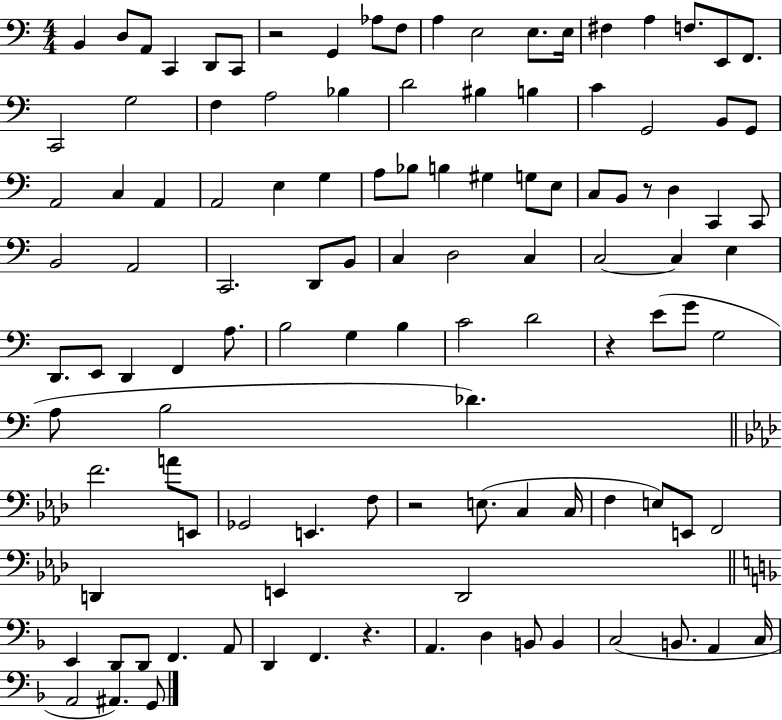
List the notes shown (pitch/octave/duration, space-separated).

B2/q D3/e A2/e C2/q D2/e C2/e R/h G2/q Ab3/e F3/e A3/q E3/h E3/e. E3/s F#3/q A3/q F3/e. E2/e F2/e. C2/h G3/h F3/q A3/h Bb3/q D4/h B#3/q B3/q C4/q G2/h B2/e G2/e A2/h C3/q A2/q A2/h E3/q G3/q A3/e Bb3/e B3/q G#3/q G3/e E3/e C3/e B2/e R/e D3/q C2/q C2/e B2/h A2/h C2/h. D2/e B2/e C3/q D3/h C3/q C3/h C3/q E3/q D2/e. E2/e D2/q F2/q A3/e. B3/h G3/q B3/q C4/h D4/h R/q E4/e G4/e G3/h A3/e B3/h Db4/q. F4/h. A4/e E2/e Gb2/h E2/q. F3/e R/h E3/e. C3/q C3/s F3/q E3/e E2/e F2/h D2/q E2/q D2/h E2/q D2/e D2/e F2/q. A2/e D2/q F2/q. R/q. A2/q. D3/q B2/e B2/q C3/h B2/e. A2/q C3/s A2/h A#2/q. G2/e